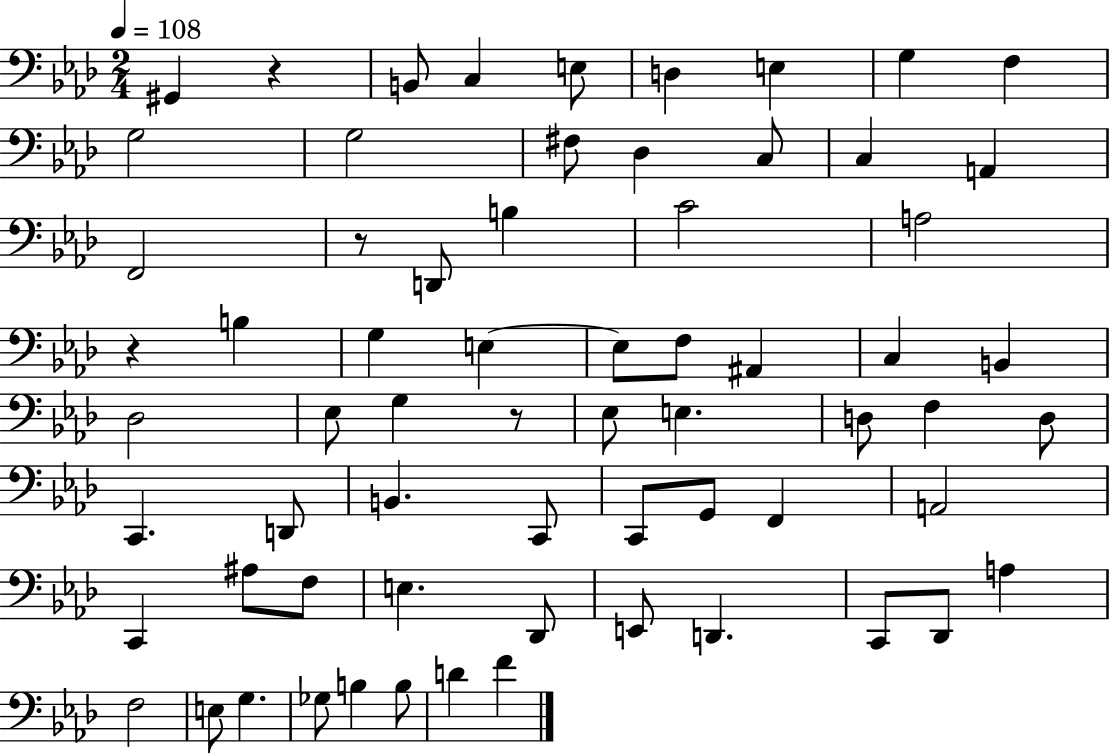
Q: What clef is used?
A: bass